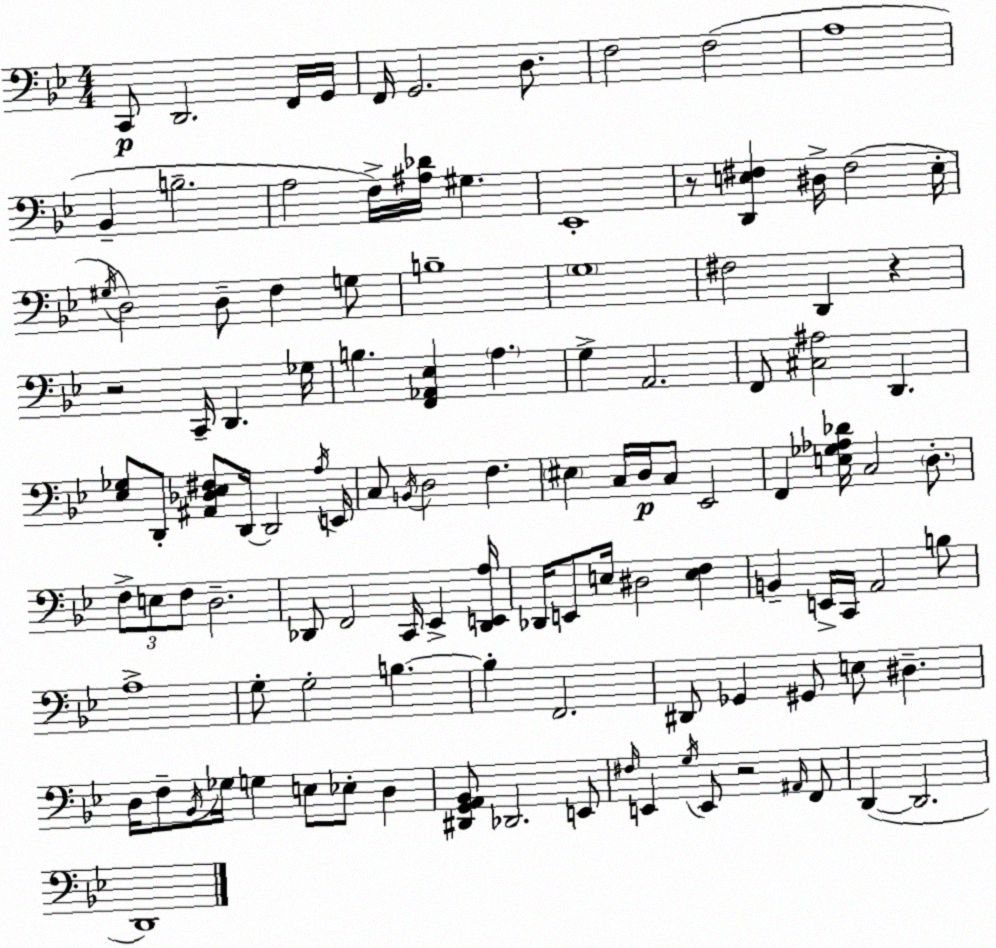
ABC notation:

X:1
T:
M:4/4
L:1/8
K:Bb clef=bass
!p!C,, D,,6 F,,/2 G,,/2 | F,,/2 G,,6 D,3/2 | F,4 (F,4 | A,8 |
!tenuto!B,,2 !tenuto!=B,6 | A,4 !accent!F,/2) [^A,_D]/2 ^G,3 | .E,,8 | z [D,,=E,^F,]2 !accent!^D,/2 (^F,4 .=E,/2 |
{/^G,/2} D,4) !tenuto!D, F,2 =G, | !tenuto!=B,8 | G,8 | ^F,4 D,,2 z2 |
z4 !tenuto!C,,/2 D,,3 _G,/2 | =B,3 [F,,_A,,E,]2 =A,3 | !accent!G,2 A,,6 | F,, [^C,^A,]4 D,,3 |
[E,_G,] .D,, [^A,,_D,E,^F,] =D,,/2- =D,,4 {/=A,/2} =E,,/2 | C, {/=B,,/2} D,4 F,3 | ^E,2 C,/2 !p!D,/2 C, _E,,4 | F,,2 [=E,_G,_A,_D]/2 C,4 .=D,3/2 |
(3!accent!F, =E, F, !tenuto!D,6 | _D,, F,,4 C,,/2 !accent!E,,2 [_D,,=E,,A,]/2 | _D,,/2 =E,, =E,/2 ^D,4 [=E,F,]2 | !tenuto!=B,,2 !accent!=E,,/2 C,,/2 A,,4 =B, |
!accent!A,8 | .G, .G,4 =B,3- | .=B,2 F,,6 | ^D,, _G,,2 ^G,, =E, !tenuto!^D,3 |
D,/2 !tenuto!F, {/B,,/2} _G,/2 =G,2 =E, ._E, D,2 | [^D,,G,,A,,B,,] _D,,6 =E,, | {^F,/2} =E,,2 {/G,/2} =E,, z4 {^A,,/2} =F,, | (D,,2- D,,6 |
D,,8) |]